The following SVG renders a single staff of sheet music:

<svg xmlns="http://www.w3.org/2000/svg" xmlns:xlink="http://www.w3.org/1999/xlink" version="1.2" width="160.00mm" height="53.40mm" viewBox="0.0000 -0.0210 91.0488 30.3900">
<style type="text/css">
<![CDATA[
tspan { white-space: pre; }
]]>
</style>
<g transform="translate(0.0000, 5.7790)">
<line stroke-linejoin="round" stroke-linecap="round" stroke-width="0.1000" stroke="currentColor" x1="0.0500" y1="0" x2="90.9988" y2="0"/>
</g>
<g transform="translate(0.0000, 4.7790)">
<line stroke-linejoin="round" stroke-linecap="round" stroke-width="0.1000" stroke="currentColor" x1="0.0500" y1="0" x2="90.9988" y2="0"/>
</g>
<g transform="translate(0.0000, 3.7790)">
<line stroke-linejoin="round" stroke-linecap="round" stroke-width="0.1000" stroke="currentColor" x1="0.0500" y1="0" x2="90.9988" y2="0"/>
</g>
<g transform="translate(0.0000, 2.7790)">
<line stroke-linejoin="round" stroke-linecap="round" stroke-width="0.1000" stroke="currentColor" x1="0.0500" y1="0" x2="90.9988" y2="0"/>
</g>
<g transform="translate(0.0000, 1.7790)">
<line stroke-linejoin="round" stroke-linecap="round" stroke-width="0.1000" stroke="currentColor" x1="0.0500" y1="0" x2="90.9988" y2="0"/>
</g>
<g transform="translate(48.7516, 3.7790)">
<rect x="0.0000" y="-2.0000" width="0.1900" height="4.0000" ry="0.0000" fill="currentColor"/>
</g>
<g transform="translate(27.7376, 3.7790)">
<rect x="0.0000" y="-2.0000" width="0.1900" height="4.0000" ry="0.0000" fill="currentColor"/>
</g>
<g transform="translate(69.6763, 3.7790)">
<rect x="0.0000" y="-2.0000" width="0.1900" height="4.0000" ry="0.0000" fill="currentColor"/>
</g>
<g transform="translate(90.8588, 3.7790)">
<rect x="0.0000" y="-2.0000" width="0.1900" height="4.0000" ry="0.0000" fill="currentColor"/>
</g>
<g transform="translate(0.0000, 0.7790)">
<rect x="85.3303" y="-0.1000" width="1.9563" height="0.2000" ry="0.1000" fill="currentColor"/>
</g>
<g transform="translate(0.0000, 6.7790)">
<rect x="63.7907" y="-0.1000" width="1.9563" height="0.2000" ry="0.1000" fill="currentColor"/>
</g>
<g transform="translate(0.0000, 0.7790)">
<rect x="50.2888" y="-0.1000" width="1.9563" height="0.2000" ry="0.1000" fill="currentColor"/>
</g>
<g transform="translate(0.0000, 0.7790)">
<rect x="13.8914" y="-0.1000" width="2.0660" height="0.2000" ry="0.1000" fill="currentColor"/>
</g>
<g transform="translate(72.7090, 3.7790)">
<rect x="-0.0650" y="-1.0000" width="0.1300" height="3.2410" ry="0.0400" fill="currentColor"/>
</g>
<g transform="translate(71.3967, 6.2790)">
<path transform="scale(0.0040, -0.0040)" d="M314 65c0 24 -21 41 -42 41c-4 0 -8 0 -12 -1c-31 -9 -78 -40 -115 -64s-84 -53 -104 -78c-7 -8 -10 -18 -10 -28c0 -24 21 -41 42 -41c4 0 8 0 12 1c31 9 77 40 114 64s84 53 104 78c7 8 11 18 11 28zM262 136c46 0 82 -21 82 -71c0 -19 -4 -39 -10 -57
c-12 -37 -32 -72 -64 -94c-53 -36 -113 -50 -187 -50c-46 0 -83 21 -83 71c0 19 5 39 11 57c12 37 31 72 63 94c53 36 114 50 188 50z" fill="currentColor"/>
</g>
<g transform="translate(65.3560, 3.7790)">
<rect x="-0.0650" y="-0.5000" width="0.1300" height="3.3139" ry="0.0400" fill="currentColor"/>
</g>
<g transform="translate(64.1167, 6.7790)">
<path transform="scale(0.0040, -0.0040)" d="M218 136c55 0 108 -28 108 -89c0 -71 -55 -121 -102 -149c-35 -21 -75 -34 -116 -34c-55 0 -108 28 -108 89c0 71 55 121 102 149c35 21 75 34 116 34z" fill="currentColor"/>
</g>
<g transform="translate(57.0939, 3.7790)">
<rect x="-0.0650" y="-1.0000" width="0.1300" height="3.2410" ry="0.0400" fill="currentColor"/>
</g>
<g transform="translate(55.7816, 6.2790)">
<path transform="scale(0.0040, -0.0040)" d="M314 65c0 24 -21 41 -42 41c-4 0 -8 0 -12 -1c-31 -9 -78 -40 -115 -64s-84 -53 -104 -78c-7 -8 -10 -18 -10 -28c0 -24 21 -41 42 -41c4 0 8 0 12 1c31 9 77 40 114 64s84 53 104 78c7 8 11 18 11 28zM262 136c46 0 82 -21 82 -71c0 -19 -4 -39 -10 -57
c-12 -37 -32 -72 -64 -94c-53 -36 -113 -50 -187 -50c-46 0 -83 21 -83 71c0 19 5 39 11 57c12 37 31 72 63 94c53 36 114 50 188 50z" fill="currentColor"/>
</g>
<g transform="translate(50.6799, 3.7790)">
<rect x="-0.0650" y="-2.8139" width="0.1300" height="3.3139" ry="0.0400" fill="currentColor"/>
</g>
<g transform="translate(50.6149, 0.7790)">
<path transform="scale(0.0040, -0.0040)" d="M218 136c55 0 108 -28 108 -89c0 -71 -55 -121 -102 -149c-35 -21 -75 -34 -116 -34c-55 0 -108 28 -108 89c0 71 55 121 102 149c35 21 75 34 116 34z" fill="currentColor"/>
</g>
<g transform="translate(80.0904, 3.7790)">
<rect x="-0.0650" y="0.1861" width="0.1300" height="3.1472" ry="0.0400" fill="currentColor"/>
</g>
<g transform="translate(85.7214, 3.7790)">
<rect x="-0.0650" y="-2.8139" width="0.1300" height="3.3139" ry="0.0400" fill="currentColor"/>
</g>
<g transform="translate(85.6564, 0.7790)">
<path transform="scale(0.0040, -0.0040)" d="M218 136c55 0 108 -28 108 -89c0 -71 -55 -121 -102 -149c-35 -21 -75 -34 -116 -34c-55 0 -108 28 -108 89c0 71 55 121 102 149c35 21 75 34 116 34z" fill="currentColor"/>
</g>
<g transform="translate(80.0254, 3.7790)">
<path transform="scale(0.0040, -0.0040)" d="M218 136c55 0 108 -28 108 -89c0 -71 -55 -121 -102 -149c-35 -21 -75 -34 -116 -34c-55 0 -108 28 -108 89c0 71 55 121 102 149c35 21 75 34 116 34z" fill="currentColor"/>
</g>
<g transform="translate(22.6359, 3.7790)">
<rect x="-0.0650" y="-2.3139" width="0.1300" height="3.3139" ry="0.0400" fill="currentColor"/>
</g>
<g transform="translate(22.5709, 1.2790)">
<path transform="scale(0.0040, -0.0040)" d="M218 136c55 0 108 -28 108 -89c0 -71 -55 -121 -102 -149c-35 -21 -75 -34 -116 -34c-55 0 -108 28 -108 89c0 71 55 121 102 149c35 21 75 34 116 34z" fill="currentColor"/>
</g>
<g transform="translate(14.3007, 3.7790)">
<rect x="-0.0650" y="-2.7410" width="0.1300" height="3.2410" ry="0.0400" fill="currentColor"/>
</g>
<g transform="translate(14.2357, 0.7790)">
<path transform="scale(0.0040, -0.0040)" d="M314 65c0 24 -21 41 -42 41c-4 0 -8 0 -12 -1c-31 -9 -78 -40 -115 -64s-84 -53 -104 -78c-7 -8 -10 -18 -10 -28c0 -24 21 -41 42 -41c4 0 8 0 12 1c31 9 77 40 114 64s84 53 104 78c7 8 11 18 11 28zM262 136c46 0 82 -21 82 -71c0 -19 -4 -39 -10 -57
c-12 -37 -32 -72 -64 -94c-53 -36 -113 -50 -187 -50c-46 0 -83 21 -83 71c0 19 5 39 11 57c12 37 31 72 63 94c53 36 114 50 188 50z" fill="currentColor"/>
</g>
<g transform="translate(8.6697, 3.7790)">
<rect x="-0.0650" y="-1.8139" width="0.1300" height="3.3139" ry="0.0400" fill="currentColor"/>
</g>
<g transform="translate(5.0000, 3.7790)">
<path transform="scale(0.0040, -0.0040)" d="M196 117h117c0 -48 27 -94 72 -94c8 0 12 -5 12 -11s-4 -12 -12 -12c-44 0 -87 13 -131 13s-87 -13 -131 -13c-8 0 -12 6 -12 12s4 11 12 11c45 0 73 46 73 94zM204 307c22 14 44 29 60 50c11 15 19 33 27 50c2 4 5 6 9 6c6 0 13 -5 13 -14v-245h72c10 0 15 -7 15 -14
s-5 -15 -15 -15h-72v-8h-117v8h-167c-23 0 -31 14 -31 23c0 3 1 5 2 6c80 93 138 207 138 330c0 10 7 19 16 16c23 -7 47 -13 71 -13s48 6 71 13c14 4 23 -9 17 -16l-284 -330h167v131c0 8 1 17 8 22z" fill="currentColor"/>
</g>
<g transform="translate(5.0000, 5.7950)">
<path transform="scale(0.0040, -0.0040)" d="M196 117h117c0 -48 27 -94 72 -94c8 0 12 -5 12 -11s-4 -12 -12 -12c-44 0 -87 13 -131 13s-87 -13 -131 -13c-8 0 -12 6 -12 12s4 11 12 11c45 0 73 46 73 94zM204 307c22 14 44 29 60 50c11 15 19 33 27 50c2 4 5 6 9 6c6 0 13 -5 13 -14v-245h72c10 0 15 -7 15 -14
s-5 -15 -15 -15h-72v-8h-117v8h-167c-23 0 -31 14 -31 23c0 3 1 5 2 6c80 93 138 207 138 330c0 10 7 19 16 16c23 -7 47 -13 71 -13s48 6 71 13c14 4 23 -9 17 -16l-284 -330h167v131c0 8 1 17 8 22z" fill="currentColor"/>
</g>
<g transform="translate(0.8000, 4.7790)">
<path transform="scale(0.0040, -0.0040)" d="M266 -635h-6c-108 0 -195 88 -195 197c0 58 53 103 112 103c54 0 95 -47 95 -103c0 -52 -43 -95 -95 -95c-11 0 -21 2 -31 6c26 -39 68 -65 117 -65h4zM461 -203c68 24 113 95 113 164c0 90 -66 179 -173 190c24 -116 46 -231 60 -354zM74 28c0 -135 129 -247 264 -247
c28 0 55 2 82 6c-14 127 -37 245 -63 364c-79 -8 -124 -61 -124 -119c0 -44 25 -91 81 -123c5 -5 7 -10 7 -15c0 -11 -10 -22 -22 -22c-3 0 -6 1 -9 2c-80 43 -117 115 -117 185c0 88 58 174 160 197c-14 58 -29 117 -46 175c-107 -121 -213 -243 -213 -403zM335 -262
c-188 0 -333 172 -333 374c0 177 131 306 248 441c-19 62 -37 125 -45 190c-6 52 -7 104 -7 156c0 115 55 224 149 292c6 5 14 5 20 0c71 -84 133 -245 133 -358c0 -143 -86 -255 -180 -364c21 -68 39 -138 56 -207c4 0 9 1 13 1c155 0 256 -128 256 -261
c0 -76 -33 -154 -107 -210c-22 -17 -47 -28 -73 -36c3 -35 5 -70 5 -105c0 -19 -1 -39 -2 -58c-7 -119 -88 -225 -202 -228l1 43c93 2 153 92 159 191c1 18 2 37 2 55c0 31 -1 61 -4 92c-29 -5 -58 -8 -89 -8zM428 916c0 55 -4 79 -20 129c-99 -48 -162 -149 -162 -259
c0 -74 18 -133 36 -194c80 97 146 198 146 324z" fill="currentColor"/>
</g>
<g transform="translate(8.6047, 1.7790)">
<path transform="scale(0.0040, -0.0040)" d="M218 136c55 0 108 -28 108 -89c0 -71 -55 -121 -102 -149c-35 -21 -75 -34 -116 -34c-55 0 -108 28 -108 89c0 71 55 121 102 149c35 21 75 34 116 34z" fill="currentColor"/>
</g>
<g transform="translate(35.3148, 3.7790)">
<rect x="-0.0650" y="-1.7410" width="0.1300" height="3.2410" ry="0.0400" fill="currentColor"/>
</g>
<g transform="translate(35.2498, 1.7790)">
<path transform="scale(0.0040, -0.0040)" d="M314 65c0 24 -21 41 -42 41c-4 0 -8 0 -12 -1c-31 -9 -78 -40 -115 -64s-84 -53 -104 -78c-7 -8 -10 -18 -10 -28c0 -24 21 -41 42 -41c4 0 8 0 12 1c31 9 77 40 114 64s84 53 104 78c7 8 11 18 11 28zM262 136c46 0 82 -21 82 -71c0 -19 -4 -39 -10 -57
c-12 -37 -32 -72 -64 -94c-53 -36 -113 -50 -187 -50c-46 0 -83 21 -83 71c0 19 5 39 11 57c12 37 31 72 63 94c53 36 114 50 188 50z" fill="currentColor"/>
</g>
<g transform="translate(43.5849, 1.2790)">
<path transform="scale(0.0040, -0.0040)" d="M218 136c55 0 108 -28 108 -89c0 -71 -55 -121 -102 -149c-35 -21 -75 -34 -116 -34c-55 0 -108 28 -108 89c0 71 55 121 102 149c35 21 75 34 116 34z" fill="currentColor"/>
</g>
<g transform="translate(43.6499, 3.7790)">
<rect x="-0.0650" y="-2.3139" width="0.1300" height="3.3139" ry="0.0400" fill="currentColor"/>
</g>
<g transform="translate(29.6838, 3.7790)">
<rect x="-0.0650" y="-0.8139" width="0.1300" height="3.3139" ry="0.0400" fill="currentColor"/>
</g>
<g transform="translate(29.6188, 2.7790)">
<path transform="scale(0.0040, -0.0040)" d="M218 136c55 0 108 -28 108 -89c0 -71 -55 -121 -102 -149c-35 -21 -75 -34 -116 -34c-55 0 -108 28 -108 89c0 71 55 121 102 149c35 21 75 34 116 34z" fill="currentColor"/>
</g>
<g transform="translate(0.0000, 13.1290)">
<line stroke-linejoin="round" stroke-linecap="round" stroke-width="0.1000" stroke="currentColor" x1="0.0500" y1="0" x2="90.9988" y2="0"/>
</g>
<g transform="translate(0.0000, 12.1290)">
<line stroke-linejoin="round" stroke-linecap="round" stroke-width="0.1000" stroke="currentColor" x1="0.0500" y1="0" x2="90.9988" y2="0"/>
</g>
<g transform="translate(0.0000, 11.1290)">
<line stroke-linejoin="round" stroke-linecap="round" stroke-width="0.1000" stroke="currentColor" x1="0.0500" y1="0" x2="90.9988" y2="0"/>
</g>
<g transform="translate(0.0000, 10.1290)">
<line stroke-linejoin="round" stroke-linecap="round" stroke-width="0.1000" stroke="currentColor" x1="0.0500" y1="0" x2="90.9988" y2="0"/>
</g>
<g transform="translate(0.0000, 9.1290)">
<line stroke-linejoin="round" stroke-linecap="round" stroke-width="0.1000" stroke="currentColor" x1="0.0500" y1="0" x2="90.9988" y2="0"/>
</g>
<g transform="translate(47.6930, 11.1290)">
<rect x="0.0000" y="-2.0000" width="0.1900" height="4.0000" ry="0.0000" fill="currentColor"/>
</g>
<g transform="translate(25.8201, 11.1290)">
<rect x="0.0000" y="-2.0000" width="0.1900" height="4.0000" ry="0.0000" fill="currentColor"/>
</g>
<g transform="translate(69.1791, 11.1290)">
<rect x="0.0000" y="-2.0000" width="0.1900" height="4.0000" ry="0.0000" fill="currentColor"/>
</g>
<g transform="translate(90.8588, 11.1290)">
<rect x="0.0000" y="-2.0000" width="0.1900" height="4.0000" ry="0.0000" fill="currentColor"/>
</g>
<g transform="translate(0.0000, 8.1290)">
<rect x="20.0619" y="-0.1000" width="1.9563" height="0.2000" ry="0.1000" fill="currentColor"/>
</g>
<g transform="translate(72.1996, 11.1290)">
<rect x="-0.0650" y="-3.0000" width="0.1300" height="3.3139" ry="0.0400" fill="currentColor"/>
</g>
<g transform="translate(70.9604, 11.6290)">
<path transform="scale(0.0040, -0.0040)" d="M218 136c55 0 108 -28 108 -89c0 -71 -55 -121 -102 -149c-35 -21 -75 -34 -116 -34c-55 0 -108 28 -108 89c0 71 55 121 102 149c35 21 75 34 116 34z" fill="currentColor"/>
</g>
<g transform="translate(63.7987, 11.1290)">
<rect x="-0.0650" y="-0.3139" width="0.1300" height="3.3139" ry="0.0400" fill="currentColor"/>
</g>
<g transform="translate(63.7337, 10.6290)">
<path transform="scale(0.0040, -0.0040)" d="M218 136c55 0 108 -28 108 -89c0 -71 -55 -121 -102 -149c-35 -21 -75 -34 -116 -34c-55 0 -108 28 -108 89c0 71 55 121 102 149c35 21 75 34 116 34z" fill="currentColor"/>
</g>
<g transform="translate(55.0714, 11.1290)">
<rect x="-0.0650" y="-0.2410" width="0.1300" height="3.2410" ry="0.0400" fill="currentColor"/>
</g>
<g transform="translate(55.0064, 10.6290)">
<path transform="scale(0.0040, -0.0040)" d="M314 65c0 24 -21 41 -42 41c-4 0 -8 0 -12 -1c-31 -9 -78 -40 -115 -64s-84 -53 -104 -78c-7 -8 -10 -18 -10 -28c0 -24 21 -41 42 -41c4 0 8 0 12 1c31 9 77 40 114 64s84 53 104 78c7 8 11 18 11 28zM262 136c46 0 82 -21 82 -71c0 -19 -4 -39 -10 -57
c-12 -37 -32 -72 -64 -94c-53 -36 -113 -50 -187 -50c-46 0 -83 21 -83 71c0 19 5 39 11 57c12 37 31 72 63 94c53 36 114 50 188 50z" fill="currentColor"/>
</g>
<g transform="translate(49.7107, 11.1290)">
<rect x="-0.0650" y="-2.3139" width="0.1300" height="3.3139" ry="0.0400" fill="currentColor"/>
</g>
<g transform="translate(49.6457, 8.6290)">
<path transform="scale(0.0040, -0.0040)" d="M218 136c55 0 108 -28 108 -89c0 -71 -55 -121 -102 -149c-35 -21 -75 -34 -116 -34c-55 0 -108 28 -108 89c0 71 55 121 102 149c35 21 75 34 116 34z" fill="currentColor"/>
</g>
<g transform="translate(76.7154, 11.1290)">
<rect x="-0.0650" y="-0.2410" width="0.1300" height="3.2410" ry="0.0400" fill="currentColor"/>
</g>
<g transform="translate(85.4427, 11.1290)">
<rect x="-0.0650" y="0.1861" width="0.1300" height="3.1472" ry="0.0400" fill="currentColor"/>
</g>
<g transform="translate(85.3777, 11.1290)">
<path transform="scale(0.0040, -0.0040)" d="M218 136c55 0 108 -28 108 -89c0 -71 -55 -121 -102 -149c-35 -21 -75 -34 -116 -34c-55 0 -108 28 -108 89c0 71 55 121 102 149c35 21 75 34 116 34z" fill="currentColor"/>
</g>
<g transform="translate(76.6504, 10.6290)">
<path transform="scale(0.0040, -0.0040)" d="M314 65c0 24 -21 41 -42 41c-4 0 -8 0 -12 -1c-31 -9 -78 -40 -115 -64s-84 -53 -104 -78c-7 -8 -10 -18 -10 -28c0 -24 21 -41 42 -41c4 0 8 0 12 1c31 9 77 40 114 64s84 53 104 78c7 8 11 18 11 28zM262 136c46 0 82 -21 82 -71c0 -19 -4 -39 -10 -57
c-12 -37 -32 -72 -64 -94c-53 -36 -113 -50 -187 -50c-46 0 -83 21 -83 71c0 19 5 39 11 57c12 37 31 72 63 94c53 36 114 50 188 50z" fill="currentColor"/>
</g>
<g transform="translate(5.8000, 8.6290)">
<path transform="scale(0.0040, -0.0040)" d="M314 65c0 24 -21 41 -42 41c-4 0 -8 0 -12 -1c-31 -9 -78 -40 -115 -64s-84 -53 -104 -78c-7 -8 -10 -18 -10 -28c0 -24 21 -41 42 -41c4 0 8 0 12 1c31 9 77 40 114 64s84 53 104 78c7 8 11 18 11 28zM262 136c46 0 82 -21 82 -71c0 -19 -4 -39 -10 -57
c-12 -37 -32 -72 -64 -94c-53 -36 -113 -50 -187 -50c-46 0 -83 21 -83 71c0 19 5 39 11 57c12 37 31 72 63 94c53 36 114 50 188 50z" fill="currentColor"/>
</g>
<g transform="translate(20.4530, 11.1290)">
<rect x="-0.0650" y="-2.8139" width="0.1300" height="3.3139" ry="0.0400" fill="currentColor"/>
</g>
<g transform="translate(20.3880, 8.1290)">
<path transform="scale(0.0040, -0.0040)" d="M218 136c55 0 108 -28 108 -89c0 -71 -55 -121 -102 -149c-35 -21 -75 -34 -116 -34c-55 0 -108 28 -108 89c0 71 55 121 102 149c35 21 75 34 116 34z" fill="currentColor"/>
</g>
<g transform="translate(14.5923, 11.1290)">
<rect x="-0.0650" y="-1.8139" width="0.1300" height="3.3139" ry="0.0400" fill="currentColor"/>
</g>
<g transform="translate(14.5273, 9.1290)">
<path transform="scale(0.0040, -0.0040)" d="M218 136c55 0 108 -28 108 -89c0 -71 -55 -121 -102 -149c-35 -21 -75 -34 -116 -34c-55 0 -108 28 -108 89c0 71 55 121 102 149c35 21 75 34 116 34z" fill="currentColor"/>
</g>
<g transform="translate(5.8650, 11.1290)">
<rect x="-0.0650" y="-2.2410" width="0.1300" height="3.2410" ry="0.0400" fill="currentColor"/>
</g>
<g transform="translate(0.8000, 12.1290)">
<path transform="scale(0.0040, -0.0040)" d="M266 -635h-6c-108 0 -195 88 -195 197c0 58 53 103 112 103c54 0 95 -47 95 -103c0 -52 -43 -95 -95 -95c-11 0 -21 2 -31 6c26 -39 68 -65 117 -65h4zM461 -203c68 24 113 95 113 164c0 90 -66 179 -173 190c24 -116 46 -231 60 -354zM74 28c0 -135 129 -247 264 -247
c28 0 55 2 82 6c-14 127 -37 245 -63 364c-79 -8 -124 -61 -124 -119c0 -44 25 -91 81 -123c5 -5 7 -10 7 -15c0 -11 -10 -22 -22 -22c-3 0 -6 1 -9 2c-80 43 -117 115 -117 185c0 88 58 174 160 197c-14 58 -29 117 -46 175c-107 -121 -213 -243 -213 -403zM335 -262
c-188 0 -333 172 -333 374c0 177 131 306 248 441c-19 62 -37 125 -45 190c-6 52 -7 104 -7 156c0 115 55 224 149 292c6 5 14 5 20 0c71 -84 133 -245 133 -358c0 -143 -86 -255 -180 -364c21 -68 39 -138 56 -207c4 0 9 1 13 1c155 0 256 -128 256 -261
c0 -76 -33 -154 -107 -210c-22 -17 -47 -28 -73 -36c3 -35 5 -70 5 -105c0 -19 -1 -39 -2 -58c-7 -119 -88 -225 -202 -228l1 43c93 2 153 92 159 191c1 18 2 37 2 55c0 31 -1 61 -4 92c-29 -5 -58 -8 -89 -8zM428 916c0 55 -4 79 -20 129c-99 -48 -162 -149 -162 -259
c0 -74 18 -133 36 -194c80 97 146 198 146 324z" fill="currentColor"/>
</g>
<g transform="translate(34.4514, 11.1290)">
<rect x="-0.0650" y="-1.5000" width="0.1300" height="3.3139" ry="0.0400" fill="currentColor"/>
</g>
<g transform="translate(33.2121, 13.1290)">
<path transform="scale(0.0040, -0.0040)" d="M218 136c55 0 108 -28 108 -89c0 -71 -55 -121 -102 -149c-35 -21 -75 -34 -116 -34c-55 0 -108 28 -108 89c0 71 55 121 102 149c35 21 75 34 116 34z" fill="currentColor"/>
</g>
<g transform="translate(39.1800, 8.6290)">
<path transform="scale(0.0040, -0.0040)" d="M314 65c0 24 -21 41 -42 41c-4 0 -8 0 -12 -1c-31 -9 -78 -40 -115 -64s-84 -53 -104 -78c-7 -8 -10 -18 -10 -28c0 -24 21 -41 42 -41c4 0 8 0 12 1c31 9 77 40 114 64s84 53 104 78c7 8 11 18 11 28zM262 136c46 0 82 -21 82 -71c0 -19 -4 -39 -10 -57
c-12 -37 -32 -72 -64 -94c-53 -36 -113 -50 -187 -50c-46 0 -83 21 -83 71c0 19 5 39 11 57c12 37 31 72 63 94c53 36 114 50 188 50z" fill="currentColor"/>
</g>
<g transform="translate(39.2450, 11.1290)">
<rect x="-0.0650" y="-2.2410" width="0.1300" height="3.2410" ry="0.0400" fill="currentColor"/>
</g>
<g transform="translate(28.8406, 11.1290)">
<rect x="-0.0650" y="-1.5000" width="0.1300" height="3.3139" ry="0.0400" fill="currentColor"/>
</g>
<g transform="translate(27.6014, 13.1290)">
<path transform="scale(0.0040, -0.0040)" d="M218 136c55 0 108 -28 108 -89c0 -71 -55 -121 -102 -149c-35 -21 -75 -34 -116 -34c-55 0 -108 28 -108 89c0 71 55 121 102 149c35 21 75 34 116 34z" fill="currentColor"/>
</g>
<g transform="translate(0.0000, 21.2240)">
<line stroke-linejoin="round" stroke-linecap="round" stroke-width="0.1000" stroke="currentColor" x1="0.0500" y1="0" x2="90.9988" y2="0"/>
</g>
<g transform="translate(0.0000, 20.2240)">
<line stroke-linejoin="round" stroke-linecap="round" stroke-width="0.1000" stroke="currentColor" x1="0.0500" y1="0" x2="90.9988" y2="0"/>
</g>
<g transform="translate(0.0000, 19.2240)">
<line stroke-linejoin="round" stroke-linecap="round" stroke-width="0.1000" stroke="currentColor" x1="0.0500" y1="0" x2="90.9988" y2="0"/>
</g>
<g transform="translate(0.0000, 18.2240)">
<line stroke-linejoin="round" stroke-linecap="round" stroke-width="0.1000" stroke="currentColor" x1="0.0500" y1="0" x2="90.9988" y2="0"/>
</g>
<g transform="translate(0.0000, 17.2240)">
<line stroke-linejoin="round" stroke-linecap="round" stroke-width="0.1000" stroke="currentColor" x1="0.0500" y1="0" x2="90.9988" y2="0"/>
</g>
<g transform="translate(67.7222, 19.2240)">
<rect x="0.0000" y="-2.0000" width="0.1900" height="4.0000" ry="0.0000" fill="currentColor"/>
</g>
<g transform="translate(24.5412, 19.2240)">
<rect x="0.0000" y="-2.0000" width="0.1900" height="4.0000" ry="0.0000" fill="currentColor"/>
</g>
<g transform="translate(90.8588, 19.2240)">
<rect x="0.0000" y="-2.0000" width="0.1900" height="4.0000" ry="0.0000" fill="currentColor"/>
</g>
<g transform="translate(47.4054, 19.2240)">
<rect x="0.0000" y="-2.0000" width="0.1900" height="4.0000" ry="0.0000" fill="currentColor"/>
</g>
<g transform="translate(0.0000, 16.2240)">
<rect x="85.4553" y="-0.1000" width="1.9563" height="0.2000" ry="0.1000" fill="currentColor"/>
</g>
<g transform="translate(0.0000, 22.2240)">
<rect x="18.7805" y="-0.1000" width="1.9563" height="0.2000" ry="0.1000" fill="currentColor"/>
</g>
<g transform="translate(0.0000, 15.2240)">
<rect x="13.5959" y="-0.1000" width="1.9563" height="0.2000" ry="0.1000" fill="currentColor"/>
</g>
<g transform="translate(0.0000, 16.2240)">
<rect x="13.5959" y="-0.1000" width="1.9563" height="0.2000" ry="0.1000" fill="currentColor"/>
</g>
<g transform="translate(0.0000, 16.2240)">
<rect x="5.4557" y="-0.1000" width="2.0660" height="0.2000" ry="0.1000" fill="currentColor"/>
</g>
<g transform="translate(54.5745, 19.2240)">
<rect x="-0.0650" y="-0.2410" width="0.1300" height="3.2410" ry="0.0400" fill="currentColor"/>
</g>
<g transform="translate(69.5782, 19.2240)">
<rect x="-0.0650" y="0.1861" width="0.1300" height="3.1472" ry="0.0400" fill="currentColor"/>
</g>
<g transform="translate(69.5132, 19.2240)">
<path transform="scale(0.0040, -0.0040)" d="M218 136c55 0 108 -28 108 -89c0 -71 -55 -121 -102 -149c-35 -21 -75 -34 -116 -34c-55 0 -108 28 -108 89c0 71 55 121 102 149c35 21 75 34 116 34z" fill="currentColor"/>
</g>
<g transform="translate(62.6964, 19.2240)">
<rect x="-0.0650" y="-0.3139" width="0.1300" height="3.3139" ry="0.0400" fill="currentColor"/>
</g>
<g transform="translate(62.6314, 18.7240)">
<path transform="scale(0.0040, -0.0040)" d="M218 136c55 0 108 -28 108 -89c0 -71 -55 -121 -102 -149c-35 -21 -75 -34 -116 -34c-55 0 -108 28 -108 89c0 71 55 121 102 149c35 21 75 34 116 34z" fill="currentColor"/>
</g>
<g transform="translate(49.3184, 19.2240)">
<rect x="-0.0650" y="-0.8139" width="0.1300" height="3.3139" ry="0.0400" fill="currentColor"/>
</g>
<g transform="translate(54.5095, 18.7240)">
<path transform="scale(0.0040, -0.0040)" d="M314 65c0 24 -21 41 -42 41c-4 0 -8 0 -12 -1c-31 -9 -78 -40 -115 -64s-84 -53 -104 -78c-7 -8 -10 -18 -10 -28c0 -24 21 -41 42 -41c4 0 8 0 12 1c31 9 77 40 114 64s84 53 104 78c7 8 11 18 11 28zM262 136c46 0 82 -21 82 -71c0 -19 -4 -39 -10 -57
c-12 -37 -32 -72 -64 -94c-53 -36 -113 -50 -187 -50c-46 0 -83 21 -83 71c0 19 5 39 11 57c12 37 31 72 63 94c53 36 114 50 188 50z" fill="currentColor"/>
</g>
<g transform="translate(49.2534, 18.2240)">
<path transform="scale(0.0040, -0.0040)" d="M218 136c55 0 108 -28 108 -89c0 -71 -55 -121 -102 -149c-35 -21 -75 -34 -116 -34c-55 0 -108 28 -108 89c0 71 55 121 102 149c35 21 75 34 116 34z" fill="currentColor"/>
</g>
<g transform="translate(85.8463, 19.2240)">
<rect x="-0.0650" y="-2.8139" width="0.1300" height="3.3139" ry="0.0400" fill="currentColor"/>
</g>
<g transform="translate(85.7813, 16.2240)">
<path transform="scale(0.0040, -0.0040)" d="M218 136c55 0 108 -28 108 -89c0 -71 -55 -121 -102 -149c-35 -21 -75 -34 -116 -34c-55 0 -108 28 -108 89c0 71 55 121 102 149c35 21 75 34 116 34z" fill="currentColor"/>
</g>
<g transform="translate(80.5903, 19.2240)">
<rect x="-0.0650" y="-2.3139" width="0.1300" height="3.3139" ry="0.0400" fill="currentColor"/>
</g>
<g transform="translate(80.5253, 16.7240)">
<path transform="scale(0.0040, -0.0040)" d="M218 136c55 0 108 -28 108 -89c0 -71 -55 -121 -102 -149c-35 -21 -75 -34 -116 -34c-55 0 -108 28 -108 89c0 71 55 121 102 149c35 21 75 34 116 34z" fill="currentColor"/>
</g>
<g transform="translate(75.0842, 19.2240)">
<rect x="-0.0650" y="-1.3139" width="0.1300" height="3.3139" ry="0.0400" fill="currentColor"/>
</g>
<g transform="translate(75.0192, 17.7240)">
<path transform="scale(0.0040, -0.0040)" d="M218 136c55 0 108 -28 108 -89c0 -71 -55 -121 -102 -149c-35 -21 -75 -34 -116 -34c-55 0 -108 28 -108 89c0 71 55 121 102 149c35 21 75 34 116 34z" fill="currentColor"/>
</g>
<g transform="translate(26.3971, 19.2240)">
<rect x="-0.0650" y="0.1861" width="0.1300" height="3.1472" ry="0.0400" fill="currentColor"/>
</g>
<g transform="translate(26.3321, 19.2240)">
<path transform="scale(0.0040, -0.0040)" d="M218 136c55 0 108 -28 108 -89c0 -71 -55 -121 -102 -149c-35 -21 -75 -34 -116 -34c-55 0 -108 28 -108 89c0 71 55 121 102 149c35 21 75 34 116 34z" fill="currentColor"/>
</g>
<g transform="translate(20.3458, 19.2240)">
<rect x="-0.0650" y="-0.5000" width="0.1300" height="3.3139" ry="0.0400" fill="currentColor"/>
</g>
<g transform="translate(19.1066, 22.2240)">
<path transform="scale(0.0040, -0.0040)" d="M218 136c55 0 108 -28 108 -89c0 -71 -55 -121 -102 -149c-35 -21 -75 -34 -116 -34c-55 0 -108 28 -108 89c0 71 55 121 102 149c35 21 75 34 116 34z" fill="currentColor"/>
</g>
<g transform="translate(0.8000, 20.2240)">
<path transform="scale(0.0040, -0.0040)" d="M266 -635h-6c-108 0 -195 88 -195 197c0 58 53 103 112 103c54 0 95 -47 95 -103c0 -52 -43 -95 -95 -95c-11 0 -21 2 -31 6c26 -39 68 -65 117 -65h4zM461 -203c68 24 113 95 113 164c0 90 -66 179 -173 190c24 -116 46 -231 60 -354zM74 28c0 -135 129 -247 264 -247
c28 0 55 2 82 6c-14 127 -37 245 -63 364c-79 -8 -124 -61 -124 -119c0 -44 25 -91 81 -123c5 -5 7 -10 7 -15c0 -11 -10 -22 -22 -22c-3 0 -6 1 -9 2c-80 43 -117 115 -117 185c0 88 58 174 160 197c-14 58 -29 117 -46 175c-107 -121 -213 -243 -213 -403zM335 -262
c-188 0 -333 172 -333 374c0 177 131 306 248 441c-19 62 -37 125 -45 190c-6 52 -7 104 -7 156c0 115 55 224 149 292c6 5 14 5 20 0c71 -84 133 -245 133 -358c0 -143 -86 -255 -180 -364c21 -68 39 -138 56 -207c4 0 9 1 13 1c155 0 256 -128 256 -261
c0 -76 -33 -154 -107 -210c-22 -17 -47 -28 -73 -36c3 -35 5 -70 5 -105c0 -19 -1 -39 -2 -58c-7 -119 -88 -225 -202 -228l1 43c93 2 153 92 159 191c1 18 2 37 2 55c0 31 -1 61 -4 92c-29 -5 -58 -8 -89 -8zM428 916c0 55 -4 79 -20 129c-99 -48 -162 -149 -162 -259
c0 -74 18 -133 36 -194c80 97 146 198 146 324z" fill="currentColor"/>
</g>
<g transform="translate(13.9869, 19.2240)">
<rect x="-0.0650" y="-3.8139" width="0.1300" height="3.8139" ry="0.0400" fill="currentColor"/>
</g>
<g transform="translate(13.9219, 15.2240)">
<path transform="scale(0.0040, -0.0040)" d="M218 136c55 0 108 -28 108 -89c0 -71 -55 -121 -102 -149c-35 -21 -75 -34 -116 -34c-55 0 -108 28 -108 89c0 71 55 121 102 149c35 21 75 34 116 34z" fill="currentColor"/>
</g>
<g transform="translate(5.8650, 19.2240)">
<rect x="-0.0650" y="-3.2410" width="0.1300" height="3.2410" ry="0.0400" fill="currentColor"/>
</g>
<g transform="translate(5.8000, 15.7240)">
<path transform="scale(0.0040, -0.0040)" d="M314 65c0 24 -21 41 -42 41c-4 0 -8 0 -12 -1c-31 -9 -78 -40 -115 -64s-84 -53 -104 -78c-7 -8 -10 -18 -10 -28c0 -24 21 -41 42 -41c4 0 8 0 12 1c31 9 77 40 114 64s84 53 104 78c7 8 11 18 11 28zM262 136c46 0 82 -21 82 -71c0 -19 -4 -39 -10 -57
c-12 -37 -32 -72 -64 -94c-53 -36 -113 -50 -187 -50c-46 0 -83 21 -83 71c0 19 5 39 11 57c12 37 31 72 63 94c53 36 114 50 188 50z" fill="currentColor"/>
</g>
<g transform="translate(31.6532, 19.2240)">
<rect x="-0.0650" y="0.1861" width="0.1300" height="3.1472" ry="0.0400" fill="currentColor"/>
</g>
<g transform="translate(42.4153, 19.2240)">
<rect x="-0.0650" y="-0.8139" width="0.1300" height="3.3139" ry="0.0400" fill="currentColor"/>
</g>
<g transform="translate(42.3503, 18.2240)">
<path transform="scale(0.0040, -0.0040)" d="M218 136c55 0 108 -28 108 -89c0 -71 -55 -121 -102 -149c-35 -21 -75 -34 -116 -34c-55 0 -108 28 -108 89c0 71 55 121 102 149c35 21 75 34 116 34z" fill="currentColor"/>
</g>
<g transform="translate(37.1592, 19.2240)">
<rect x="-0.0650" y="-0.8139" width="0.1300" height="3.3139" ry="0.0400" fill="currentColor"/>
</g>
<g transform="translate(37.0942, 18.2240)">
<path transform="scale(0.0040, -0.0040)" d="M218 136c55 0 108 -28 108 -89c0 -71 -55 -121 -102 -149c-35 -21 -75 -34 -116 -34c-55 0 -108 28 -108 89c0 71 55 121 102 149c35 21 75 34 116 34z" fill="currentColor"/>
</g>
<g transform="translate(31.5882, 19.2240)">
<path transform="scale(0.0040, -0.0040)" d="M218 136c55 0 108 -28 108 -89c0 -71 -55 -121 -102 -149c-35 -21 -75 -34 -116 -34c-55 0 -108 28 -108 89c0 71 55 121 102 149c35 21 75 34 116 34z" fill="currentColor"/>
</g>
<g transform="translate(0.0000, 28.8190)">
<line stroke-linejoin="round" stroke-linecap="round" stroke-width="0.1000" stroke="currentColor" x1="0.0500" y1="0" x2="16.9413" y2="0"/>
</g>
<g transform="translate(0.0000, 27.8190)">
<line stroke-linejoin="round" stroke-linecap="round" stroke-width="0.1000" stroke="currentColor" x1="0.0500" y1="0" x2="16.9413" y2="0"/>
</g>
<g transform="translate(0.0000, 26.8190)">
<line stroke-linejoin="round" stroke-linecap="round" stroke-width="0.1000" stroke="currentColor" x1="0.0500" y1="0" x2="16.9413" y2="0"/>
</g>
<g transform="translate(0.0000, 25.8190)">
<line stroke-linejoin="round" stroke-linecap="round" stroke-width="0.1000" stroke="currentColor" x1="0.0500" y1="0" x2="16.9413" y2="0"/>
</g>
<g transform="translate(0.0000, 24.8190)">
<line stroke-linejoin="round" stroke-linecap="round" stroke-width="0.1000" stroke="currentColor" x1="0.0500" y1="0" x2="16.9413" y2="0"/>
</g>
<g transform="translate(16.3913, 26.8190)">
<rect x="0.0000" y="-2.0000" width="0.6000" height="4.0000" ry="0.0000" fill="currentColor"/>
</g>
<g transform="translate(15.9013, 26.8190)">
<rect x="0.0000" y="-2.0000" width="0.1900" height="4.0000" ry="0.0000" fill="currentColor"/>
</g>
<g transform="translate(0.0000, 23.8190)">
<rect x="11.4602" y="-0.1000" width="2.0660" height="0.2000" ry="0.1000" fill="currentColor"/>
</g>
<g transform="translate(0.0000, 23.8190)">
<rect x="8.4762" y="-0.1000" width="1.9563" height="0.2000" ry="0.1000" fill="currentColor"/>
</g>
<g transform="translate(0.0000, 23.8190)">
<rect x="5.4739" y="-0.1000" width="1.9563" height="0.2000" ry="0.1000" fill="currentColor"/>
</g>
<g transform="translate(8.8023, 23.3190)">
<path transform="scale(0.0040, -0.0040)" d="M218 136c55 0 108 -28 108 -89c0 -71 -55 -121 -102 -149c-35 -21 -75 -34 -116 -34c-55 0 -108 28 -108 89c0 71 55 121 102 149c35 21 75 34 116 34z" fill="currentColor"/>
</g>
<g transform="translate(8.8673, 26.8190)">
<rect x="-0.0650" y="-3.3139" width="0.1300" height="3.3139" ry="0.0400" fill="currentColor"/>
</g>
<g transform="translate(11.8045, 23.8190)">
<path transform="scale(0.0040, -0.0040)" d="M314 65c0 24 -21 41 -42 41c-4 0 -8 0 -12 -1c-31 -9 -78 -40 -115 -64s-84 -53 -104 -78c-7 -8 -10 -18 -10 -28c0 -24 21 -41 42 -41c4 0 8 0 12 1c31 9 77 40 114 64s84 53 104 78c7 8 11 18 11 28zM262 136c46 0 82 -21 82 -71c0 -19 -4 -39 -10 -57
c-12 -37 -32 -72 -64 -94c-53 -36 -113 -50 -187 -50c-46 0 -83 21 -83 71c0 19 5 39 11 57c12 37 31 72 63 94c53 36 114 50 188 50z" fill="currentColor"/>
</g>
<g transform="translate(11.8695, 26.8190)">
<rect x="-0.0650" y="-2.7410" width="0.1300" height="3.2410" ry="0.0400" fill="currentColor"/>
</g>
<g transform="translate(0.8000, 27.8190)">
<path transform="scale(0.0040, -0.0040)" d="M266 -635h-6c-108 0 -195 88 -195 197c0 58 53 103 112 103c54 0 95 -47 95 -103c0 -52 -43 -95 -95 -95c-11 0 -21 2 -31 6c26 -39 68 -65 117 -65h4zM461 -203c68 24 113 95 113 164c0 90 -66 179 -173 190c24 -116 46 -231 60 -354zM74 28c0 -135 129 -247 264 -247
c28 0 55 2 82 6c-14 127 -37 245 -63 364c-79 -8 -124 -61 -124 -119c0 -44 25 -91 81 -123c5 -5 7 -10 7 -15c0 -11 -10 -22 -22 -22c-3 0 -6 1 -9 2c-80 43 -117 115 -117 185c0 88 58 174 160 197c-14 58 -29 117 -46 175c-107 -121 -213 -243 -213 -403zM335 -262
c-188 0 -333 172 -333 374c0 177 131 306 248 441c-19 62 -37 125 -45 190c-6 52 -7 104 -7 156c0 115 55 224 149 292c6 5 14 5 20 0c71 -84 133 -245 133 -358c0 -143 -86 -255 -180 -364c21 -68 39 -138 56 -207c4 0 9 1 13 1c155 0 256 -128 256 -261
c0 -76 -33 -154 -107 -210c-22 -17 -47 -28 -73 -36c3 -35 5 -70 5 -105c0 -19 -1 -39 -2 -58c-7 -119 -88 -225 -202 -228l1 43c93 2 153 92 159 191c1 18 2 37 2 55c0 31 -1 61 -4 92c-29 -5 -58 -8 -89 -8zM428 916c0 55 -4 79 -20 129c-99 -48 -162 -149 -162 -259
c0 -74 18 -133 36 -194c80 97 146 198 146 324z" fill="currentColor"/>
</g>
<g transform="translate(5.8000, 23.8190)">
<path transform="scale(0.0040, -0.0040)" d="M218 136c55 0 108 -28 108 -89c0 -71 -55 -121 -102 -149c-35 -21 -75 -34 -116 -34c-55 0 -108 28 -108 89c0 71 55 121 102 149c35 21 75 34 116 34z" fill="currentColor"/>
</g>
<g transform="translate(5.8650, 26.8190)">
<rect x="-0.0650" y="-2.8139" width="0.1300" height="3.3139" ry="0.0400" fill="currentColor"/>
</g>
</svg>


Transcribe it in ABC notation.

X:1
T:
M:4/4
L:1/8
K:C
f2 a4 g2 | d2 f4 g2 | a2 D4 C2 | D4 B2 a2 |
g4 f2 a2 | E2 E2 g4 | g2 c4 c2 | A2 c4 B2 |
b4 c'2 C2 | B2 B2 d2 d2 | d2 c4 c2 | B2 e2 g2 a2 |
a2 b2 a4 |]